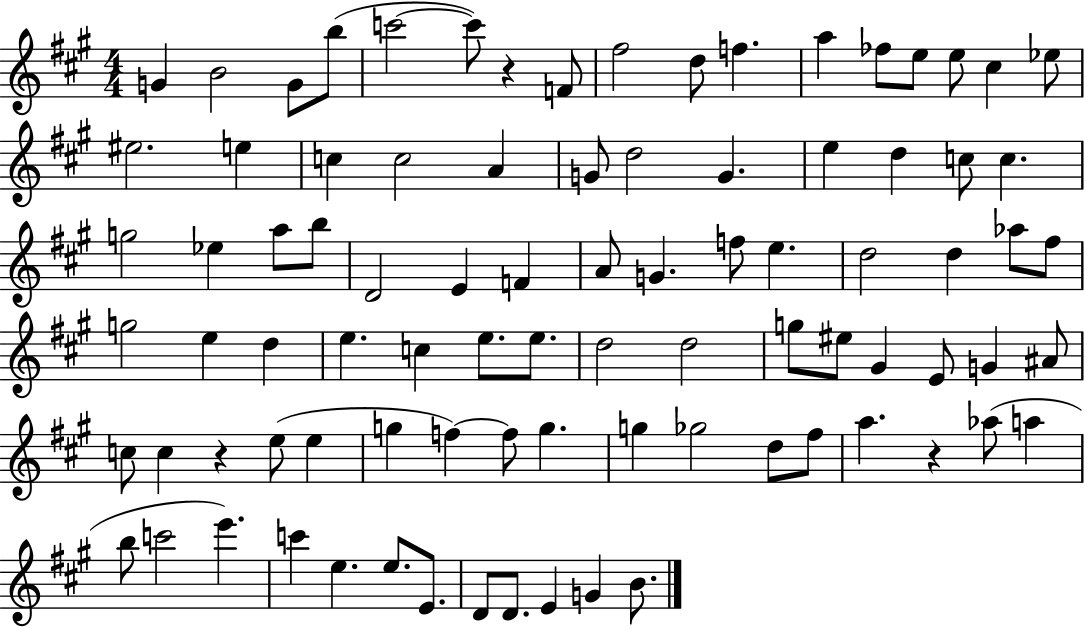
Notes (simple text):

G4/q B4/h G4/e B5/e C6/h C6/e R/q F4/e F#5/h D5/e F5/q. A5/q Fb5/e E5/e E5/e C#5/q Eb5/e E#5/h. E5/q C5/q C5/h A4/q G4/e D5/h G4/q. E5/q D5/q C5/e C5/q. G5/h Eb5/q A5/e B5/e D4/h E4/q F4/q A4/e G4/q. F5/e E5/q. D5/h D5/q Ab5/e F#5/e G5/h E5/q D5/q E5/q. C5/q E5/e. E5/e. D5/h D5/h G5/e E#5/e G#4/q E4/e G4/q A#4/e C5/e C5/q R/q E5/e E5/q G5/q F5/q F5/e G5/q. G5/q Gb5/h D5/e F#5/e A5/q. R/q Ab5/e A5/q B5/e C6/h E6/q. C6/q E5/q. E5/e. E4/e. D4/e D4/e. E4/q G4/q B4/e.